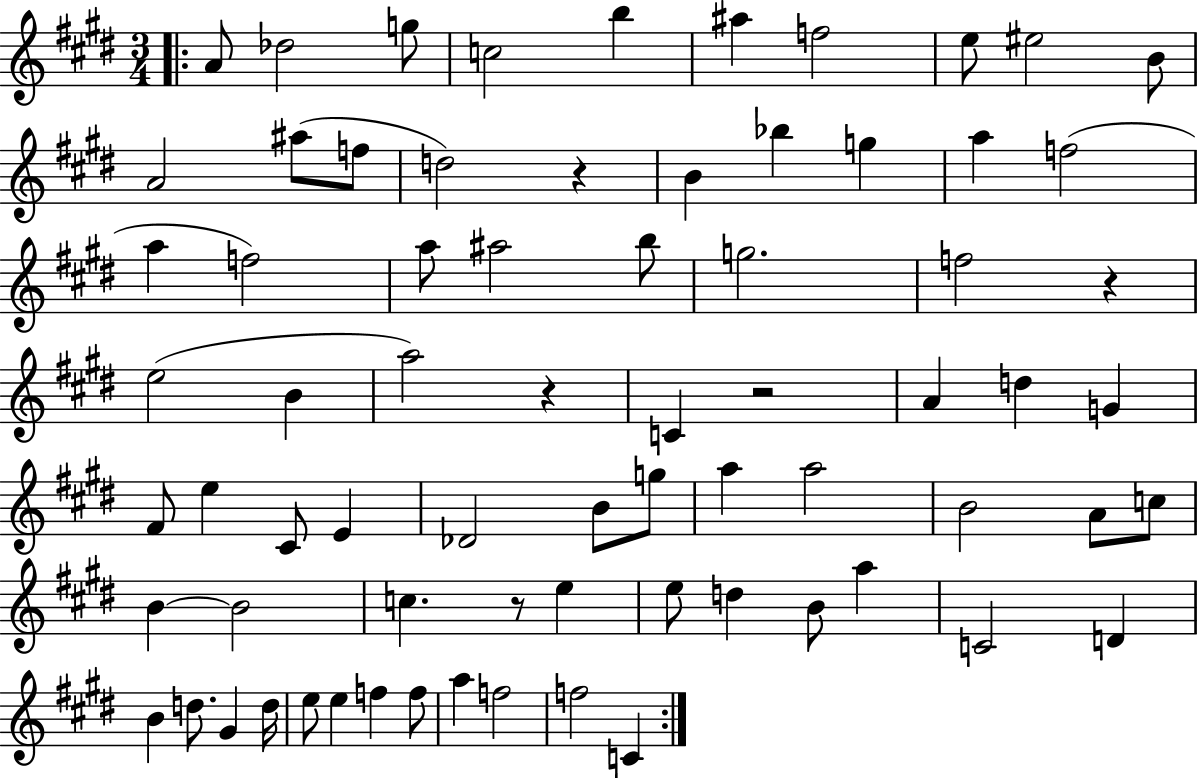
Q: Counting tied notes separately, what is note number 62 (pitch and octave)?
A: F5